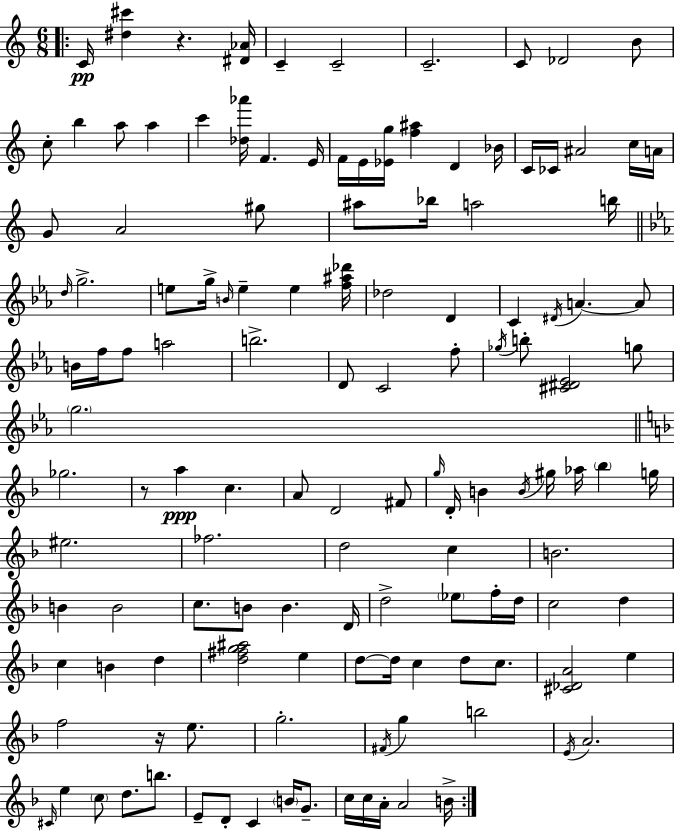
{
  \clef treble
  \numericTimeSignature
  \time 6/8
  \key c \major
  \repeat volta 2 { \bar ".|:" c'16\pp <dis'' cis'''>4 r4. <dis' aes'>16 | c'4-- c'2-- | c'2.-- | c'8 des'2 b'8 | \break c''8-. b''4 a''8 a''4 | c'''4 <des'' aes'''>16 f'4. e'16 | f'16 e'16 <ees' g''>16 <f'' ais''>4 d'4 bes'16 | c'16 ces'16 ais'2 c''16 a'16 | \break g'8 a'2 gis''8 | ais''8 bes''16 a''2 b''16 | \bar "||" \break \key ees \major \grace { d''16 } g''2.-> | e''8 g''16-> \grace { b'16 } e''4-- e''4 <f'' ais'' des'''>16 | des''2 d'4 | c'4 \acciaccatura { dis'16 } a'4.~ a'8 | \break b'16 f''16 f''8 a''2 | b''2.-> | d'8 c'2 f''8-. | \acciaccatura { ges''16 } b''8-. <cis' dis' ees'>2 g''8 | \break \parenthesize g''2. | \bar "||" \break \key f \major ges''2. | r8 a''4\ppp c''4. | a'8 d'2 fis'8 | \grace { g''16 } d'16-. b'4 \acciaccatura { b'16 } gis''16 aes''16 \parenthesize bes''4 g''16 | \break eis''2. | fes''2. | d''2 c''4 | b'2. | \break b'4 b'2 | c''8. b'8 b'4. d'16 | d''2-> \parenthesize ees''8 f''16-. d''16 | c''2 d''4 | \break c''4 b'4 d''4 | <d'' fis'' g'' ais''>2 e''4 | d''8~ d''16 c''4 d''8 c''8. | <cis' des' a'>2 e''4 | \break f''2 r16 e''8. | g''2.-. | \acciaccatura { fis'16 } g''4 b''2 | \acciaccatura { e'16 } a'2. | \break \grace { cis'16 } e''4 \parenthesize c''8 d''8. b''8. | e'8-- d'8-. c'4 \parenthesize b'16 g'8.-- | c''16 c''16 a'16-. a'2 b'16-> | }
}